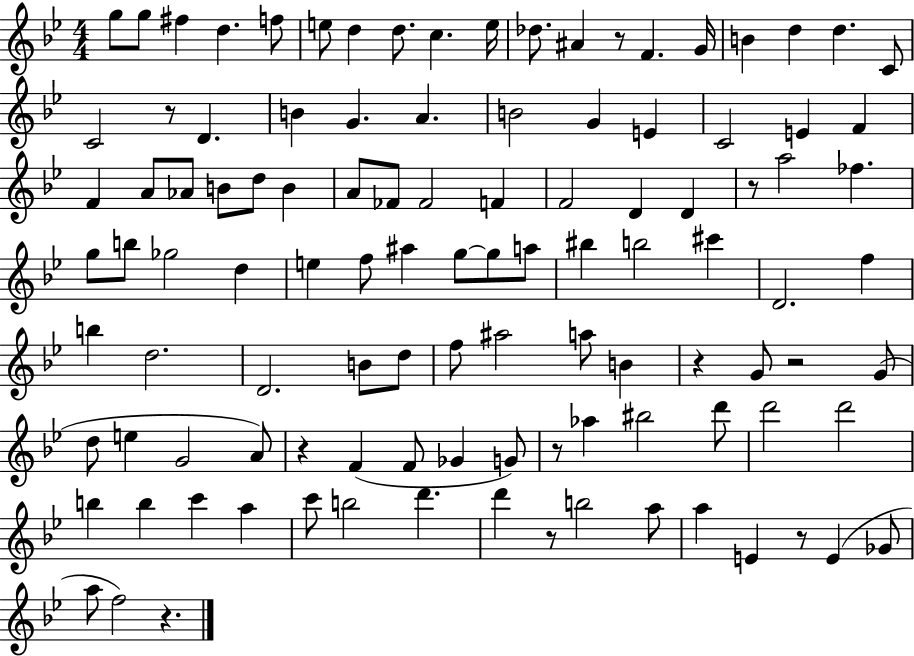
{
  \clef treble
  \numericTimeSignature
  \time 4/4
  \key bes \major
  g''8 g''8 fis''4 d''4. f''8 | e''8 d''4 d''8. c''4. e''16 | des''8. ais'4 r8 f'4. g'16 | b'4 d''4 d''4. c'8 | \break c'2 r8 d'4. | b'4 g'4. a'4. | b'2 g'4 e'4 | c'2 e'4 f'4 | \break f'4 a'8 aes'8 b'8 d''8 b'4 | a'8 fes'8 fes'2 f'4 | f'2 d'4 d'4 | r8 a''2 fes''4. | \break g''8 b''8 ges''2 d''4 | e''4 f''8 ais''4 g''8~ g''8 a''8 | bis''4 b''2 cis'''4 | d'2. f''4 | \break b''4 d''2. | d'2. b'8 d''8 | f''8 ais''2 a''8 b'4 | r4 g'8 r2 g'8( | \break d''8 e''4 g'2 a'8) | r4 f'4( f'8 ges'4 g'8) | r8 aes''4 bis''2 d'''8 | d'''2 d'''2 | \break b''4 b''4 c'''4 a''4 | c'''8 b''2 d'''4. | d'''4 r8 b''2 a''8 | a''4 e'4 r8 e'4( ges'8 | \break a''8 f''2) r4. | \bar "|."
}